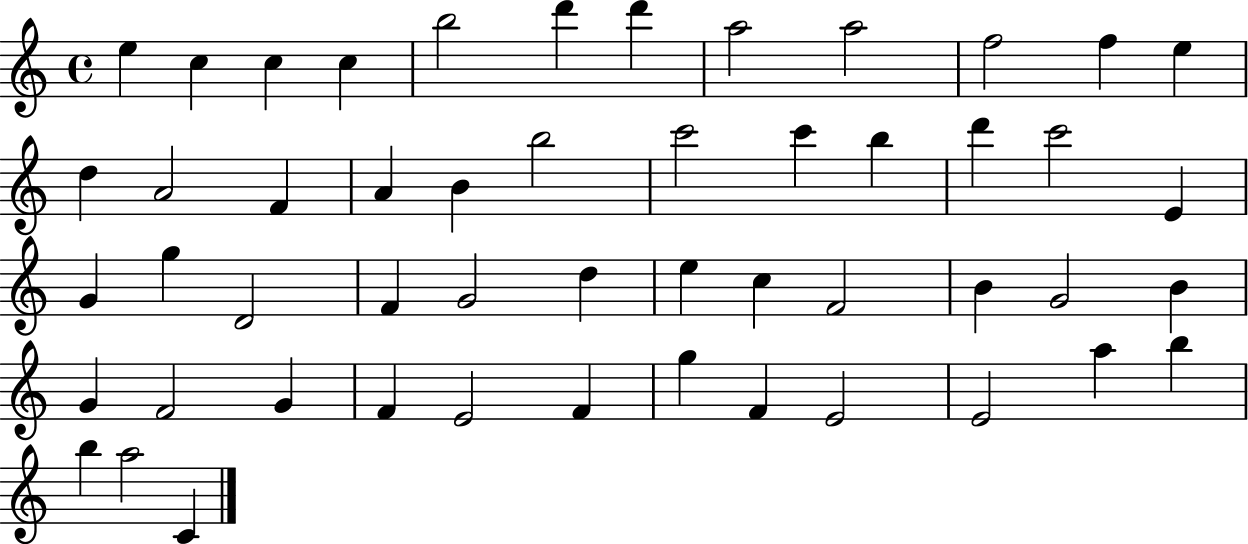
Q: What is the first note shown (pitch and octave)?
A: E5